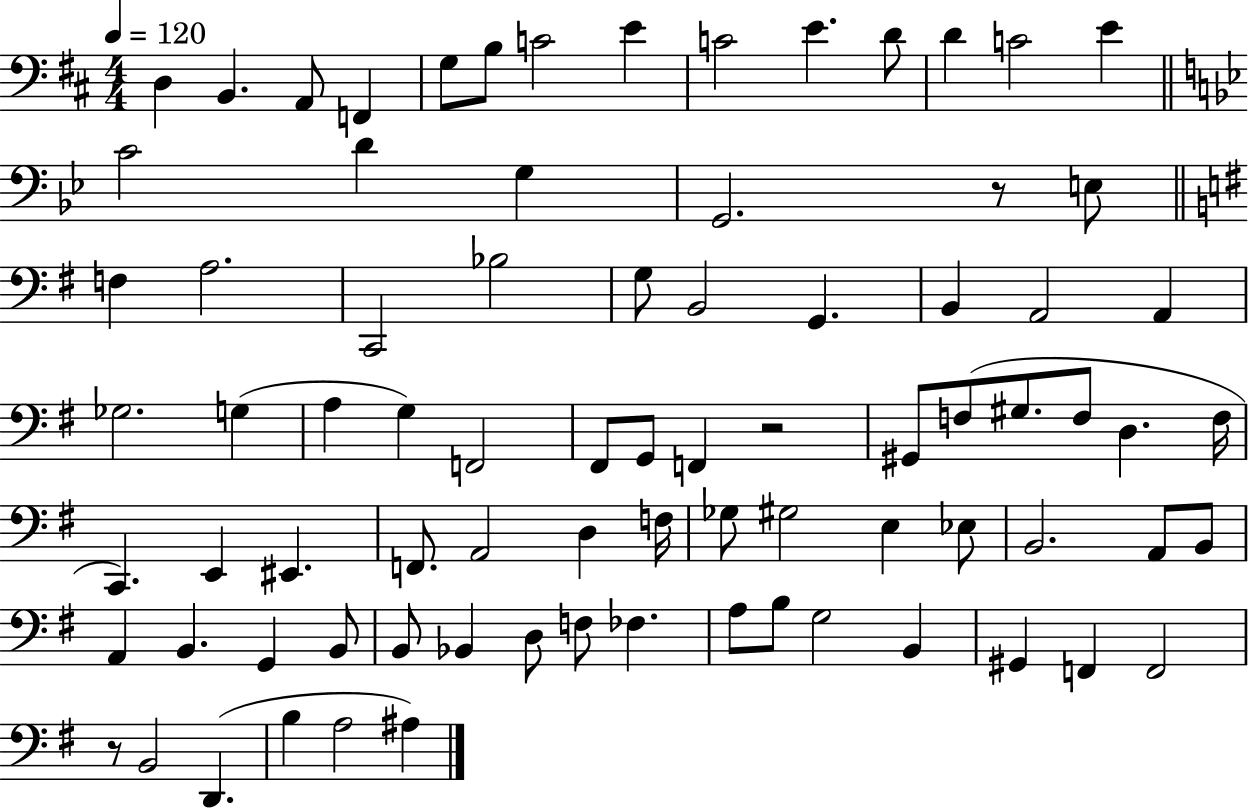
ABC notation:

X:1
T:
M:4/4
L:1/8
Q:1/4=120
K:D clef=bass
D,2 B,,3 A,, =F,,2 | G, B, =C4 E2 | =C4 E3 D | D2 =C4 E2 ||
K:Gm clef=bass
C4 D2 G,2 | G,,6 z =E, ||
K:G clef=bass
=F,2 A,6 | C,,4 _B,4 | G, B,,4 G,,3 | B,,2 A,,4 A,,2 |
_G,6 (=G,2 | A,2 G,2) =F,,4 | F,, G,, =F,,2 z4 | ^G,, (=F, ^G,3/2 =F, D,3 =F,/2 |
C,,3) E,,2 ^E,,3 | =F,,3/2 A,,4 D,2 =F,/2 | _G, ^G,4 E,2 _E, | B,,6 A,, B,, |
A,,2 B,,3 G,,2 B,, | B,, _B,,2 D, =F, _F,3 | A, B, G,4 B,,2 | ^G,,2 =F,,2 =F,,4 |
z B,,4 (D,,3 | B,2 A,4 ^A,2) |]